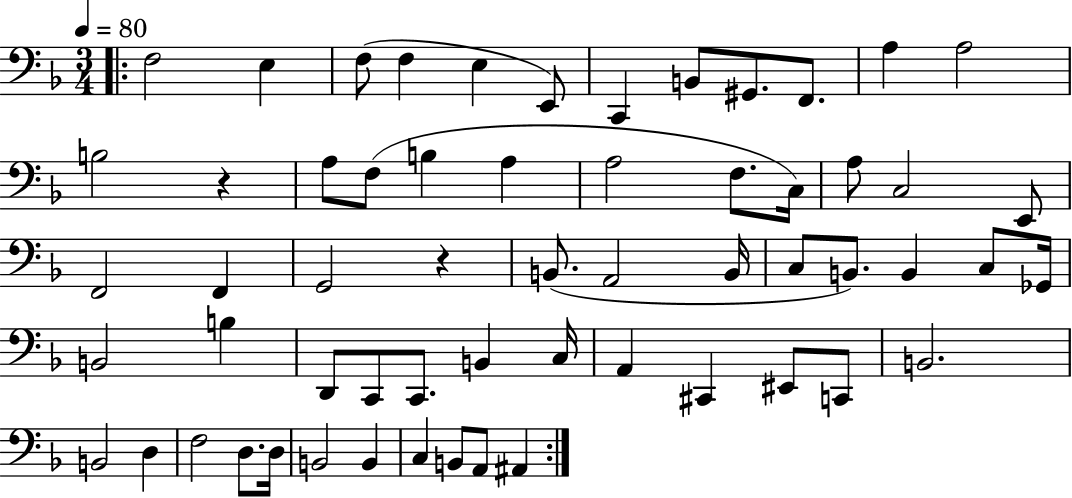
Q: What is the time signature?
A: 3/4